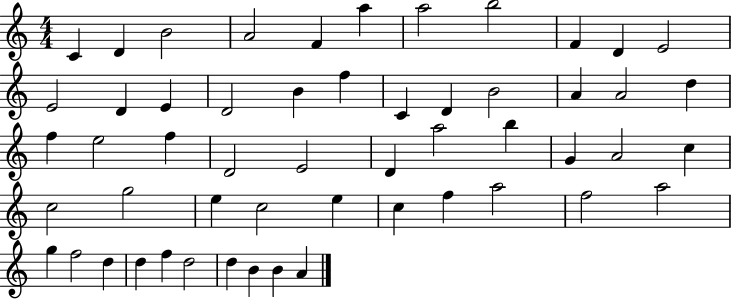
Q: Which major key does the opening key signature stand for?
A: C major